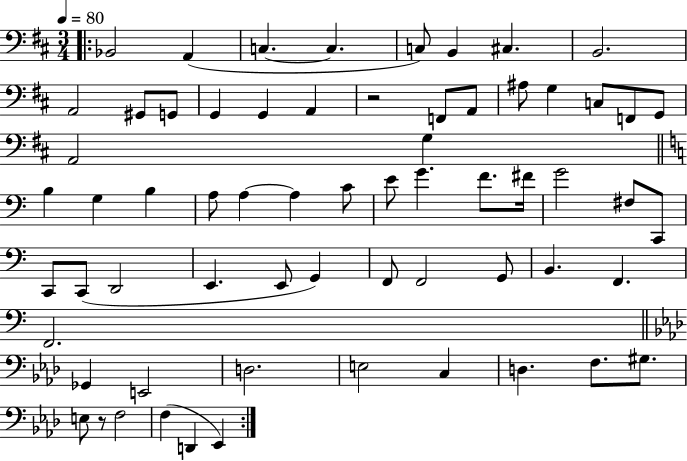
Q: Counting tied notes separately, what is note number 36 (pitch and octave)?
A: F#3